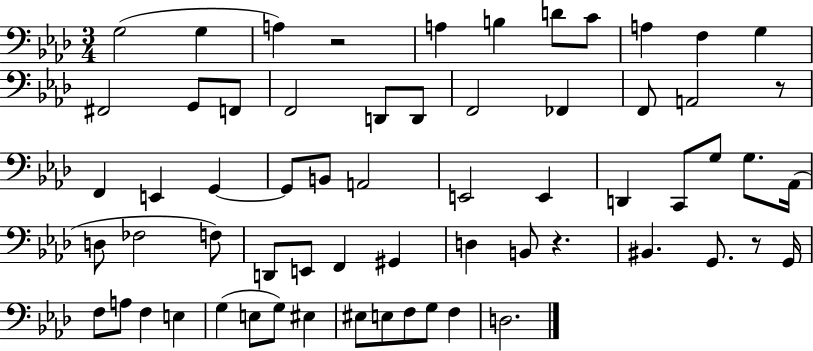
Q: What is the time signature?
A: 3/4